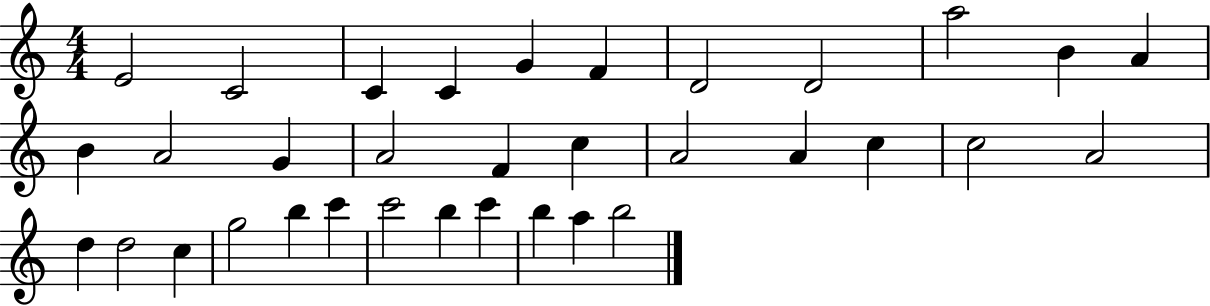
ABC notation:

X:1
T:
M:4/4
L:1/8
K:C
E4 C4 | C2 C2 G2 F2 | D4 D4 | a4 B2 A2 |
B2 A4 G2 | A4 F2 c2 | A4 A2 c2 | c4 A4 |
d2 d4 c2 | g4 b2 c'2 | c'4 b2 c'2 | b2 a2 b4 |]